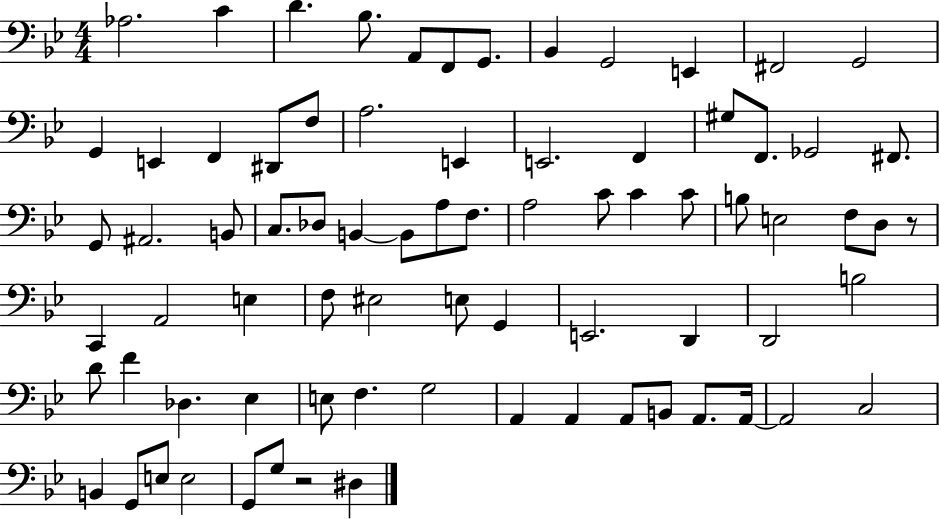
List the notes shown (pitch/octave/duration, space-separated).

Ab3/h. C4/q D4/q. Bb3/e. A2/e F2/e G2/e. Bb2/q G2/h E2/q F#2/h G2/h G2/q E2/q F2/q D#2/e F3/e A3/h. E2/q E2/h. F2/q G#3/e F2/e. Gb2/h F#2/e. G2/e A#2/h. B2/e C3/e. Db3/e B2/q B2/e A3/e F3/e. A3/h C4/e C4/q C4/e B3/e E3/h F3/e D3/e R/e C2/q A2/h E3/q F3/e E#3/h E3/e G2/q E2/h. D2/q D2/h B3/h D4/e F4/q Db3/q. Eb3/q E3/e F3/q. G3/h A2/q A2/q A2/e B2/e A2/e. A2/s A2/h C3/h B2/q G2/e E3/e E3/h G2/e G3/e R/h D#3/q